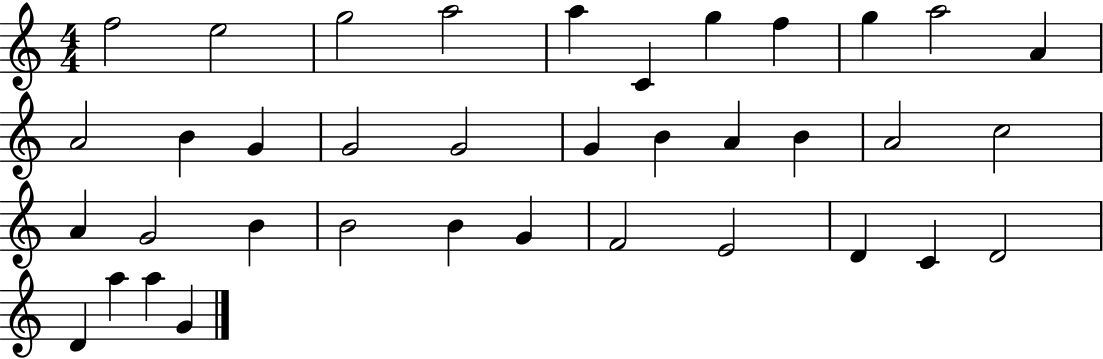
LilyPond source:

{
  \clef treble
  \numericTimeSignature
  \time 4/4
  \key c \major
  f''2 e''2 | g''2 a''2 | a''4 c'4 g''4 f''4 | g''4 a''2 a'4 | \break a'2 b'4 g'4 | g'2 g'2 | g'4 b'4 a'4 b'4 | a'2 c''2 | \break a'4 g'2 b'4 | b'2 b'4 g'4 | f'2 e'2 | d'4 c'4 d'2 | \break d'4 a''4 a''4 g'4 | \bar "|."
}